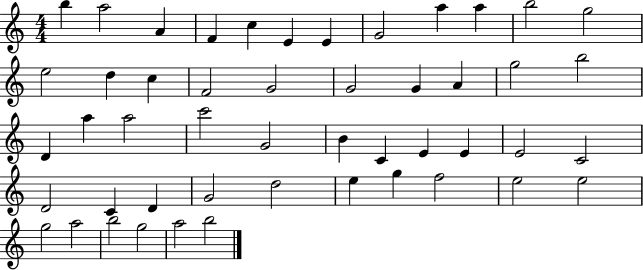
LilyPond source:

{
  \clef treble
  \numericTimeSignature
  \time 4/4
  \key c \major
  b''4 a''2 a'4 | f'4 c''4 e'4 e'4 | g'2 a''4 a''4 | b''2 g''2 | \break e''2 d''4 c''4 | f'2 g'2 | g'2 g'4 a'4 | g''2 b''2 | \break d'4 a''4 a''2 | c'''2 g'2 | b'4 c'4 e'4 e'4 | e'2 c'2 | \break d'2 c'4 d'4 | g'2 d''2 | e''4 g''4 f''2 | e''2 e''2 | \break g''2 a''2 | b''2 g''2 | a''2 b''2 | \bar "|."
}